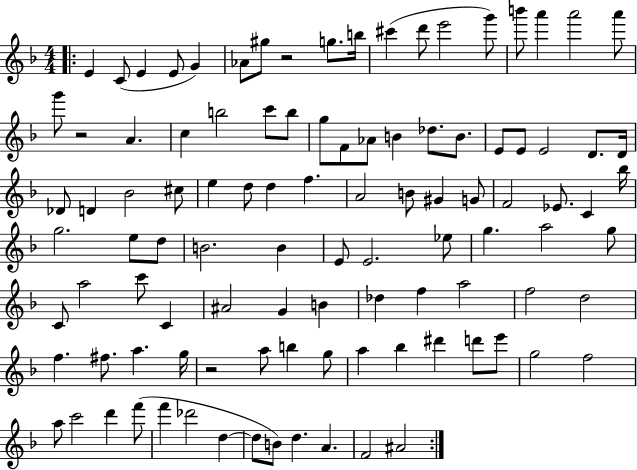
{
  \clef treble
  \numericTimeSignature
  \time 4/4
  \key f \major
  \repeat volta 2 { \bar ".|:" e'4 c'8( e'4 e'8 g'4) | aes'8 gis''8 r2 g''8. b''16 | cis'''4( d'''8 e'''2 g'''8) | b'''8 a'''4 a'''2 a'''8 | \break g'''8 r2 a'4. | c''4 b''2 c'''8 b''8 | g''8 f'8 aes'8 b'4 des''8. b'8. | e'8 e'8 e'2 d'8. d'16 | \break des'8 d'4 bes'2 cis''8 | e''4 d''8 d''4 f''4. | a'2 b'8 gis'4 g'8 | f'2 ees'8. c'4 bes''16 | \break g''2. e''8 d''8 | b'2. b'4 | e'8 e'2. ees''8 | g''4. a''2 g''8 | \break c'8 a''2 c'''8 c'4 | ais'2 g'4 b'4 | des''4 f''4 a''2 | f''2 d''2 | \break f''4. fis''8. a''4. g''16 | r2 a''8 b''4 g''8 | a''4 bes''4 dis'''4 d'''8 e'''8 | g''2 f''2 | \break a''8 c'''2 d'''4 f'''8( | f'''4 des'''2 d''4~ | d''8 b'8) d''4. a'4. | f'2 ais'2 | \break }
}